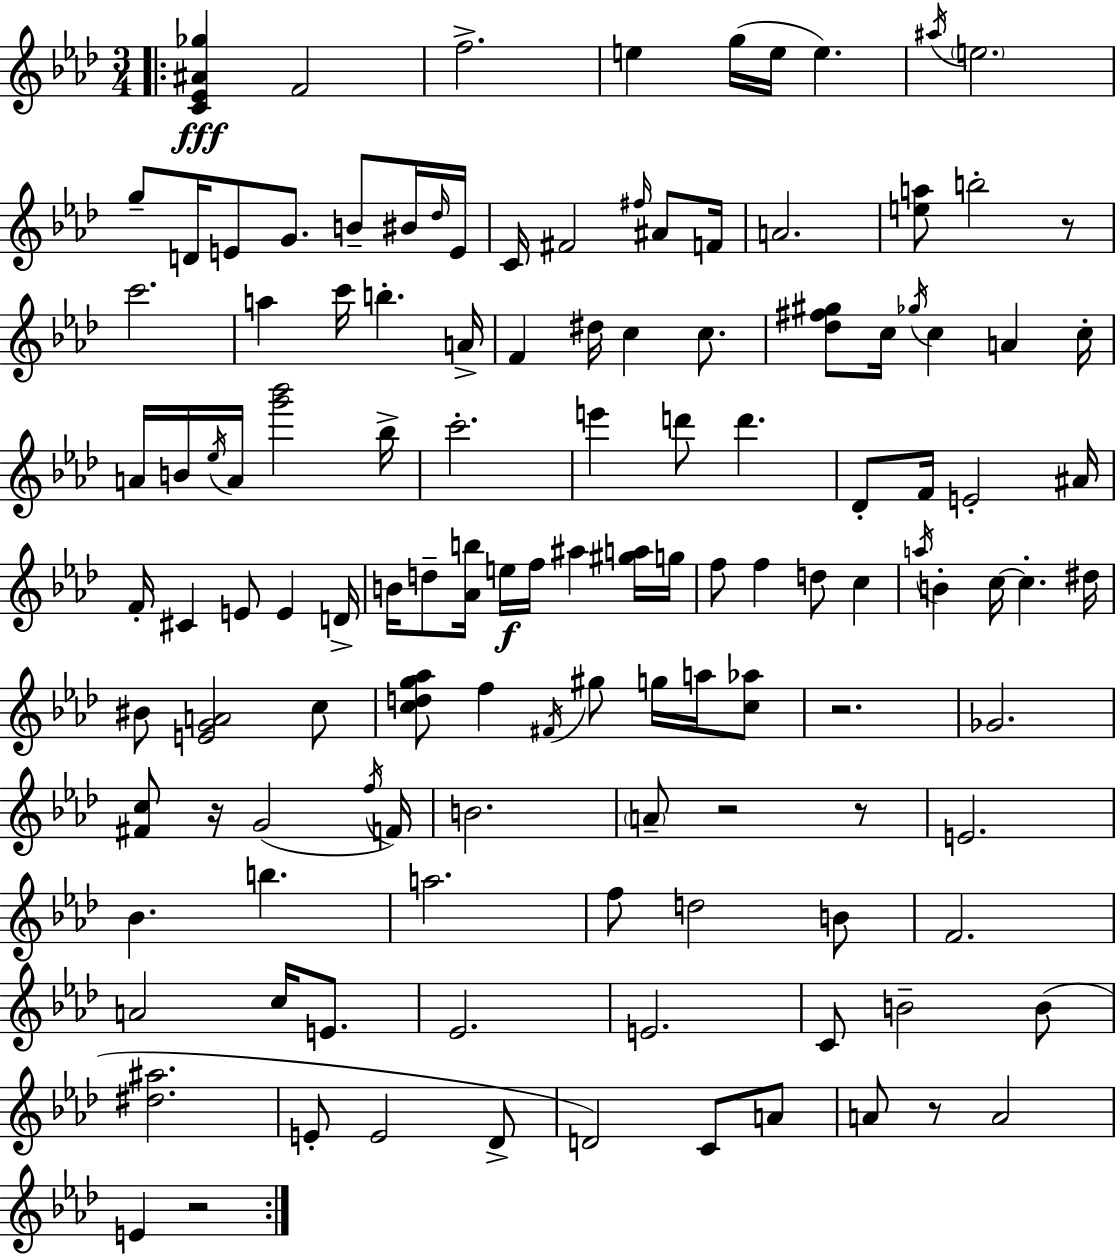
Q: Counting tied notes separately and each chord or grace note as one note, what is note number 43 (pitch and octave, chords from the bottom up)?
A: Eb5